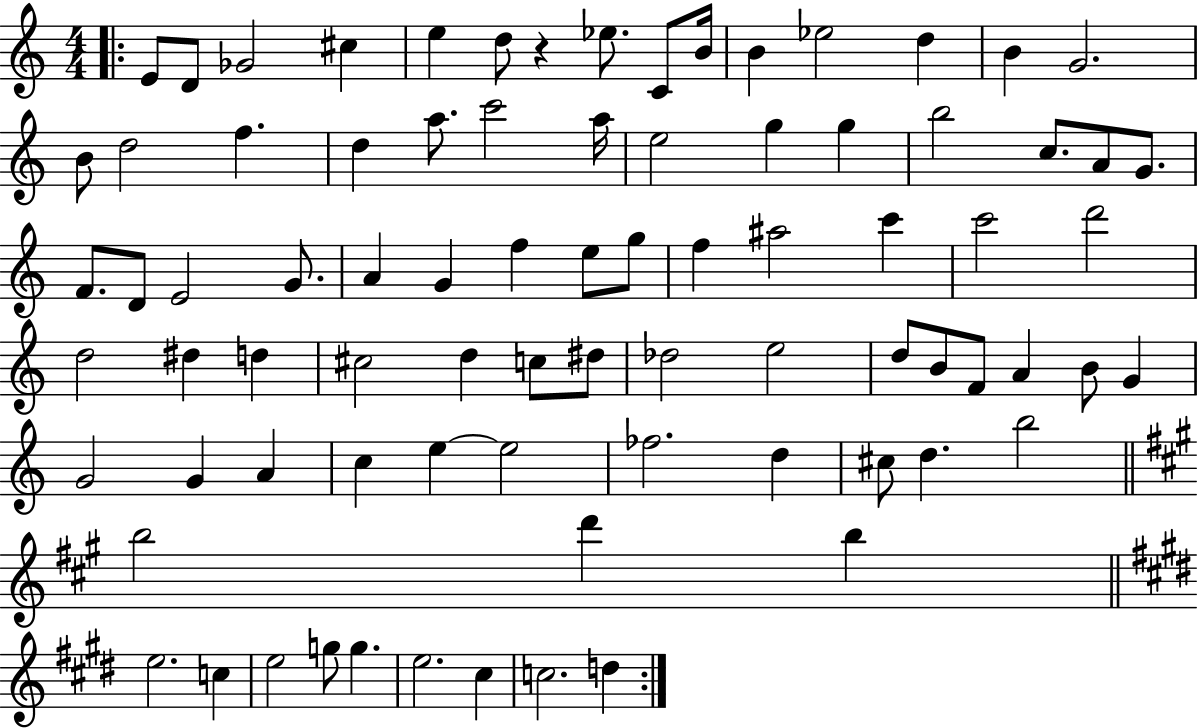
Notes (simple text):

E4/e D4/e Gb4/h C#5/q E5/q D5/e R/q Eb5/e. C4/e B4/s B4/q Eb5/h D5/q B4/q G4/h. B4/e D5/h F5/q. D5/q A5/e. C6/h A5/s E5/h G5/q G5/q B5/h C5/e. A4/e G4/e. F4/e. D4/e E4/h G4/e. A4/q G4/q F5/q E5/e G5/e F5/q A#5/h C6/q C6/h D6/h D5/h D#5/q D5/q C#5/h D5/q C5/e D#5/e Db5/h E5/h D5/e B4/e F4/e A4/q B4/e G4/q G4/h G4/q A4/q C5/q E5/q E5/h Fb5/h. D5/q C#5/e D5/q. B5/h B5/h D6/q B5/q E5/h. C5/q E5/h G5/e G5/q. E5/h. C#5/q C5/h. D5/q